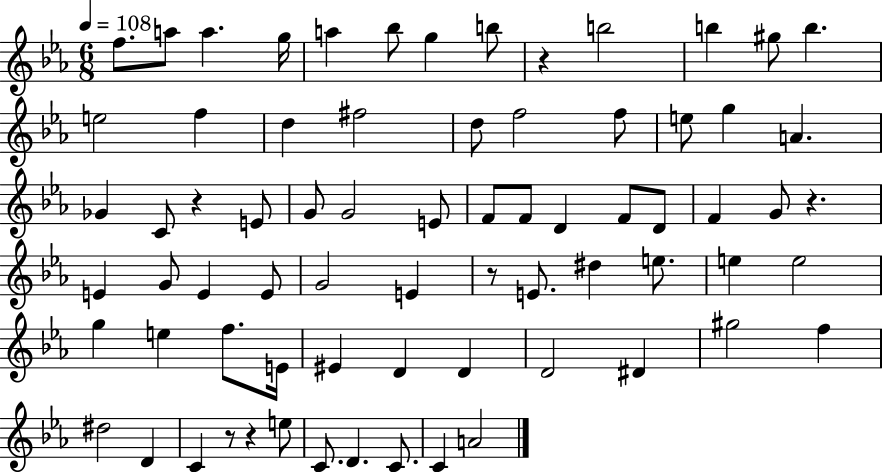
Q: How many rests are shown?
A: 6